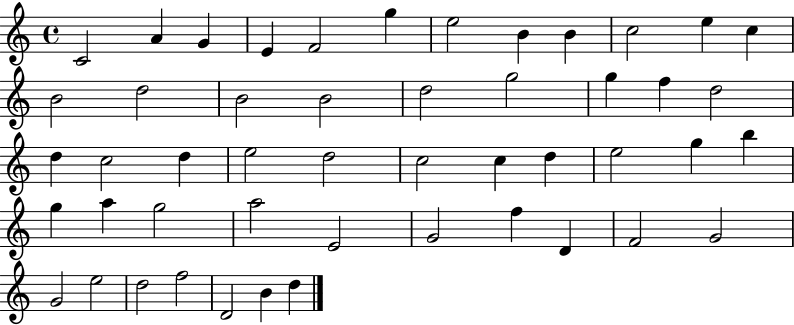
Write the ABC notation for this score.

X:1
T:
M:C
L:1/8
K:C
C4 A2 G2 | E2 F4 g2 | e4 B2 B2 | c4 e2 c2 |
B4 d4 | B4 B4 | d4 g4 | g2 f2 d4 |
d2 c4 d2 | e4 d4 | c4 c2 d2 | e4 g2 b2 |
g2 a2 g4 | a4 E4 | G4 f2 D2 | F4 G4 |
G4 e4 | d4 f4 | D4 B2 d2 |]